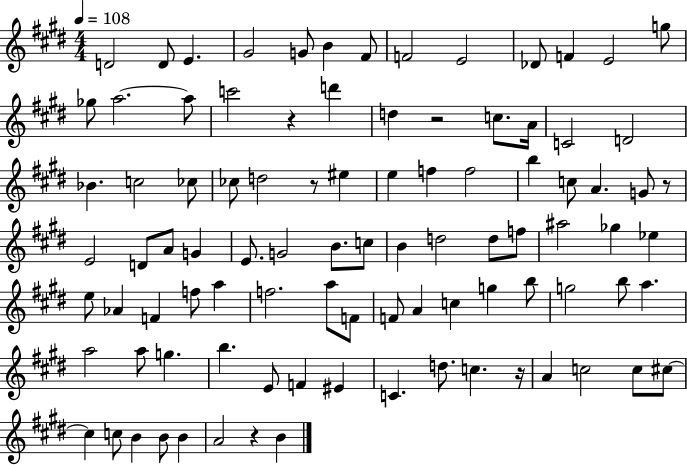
{
  \clef treble
  \numericTimeSignature
  \time 4/4
  \key e \major
  \tempo 4 = 108
  d'2 d'8 e'4. | gis'2 g'8 b'4 fis'8 | f'2 e'2 | des'8 f'4 e'2 g''8 | \break ges''8 a''2.~ a''8 | c'''2 r4 d'''4 | d''4 r2 c''8. a'16 | c'2 d'2 | \break bes'4. c''2 ces''8 | ces''8 d''2 r8 eis''4 | e''4 f''4 f''2 | b''4 c''8 a'4. g'8 r8 | \break e'2 d'8 a'8 g'4 | e'8. g'2 b'8. c''8 | b'4 d''2 d''8 f''8 | ais''2 ges''4 ees''4 | \break e''8 aes'4 f'4 f''8 a''4 | f''2. a''8 f'8 | f'8 a'4 c''4 g''4 b''8 | g''2 b''8 a''4. | \break a''2 a''8 g''4. | b''4. e'8 f'4 eis'4 | c'4. d''8. c''4. r16 | a'4 c''2 c''8 cis''8~ | \break cis''4 c''8 b'4 b'8 b'4 | a'2 r4 b'4 | \bar "|."
}